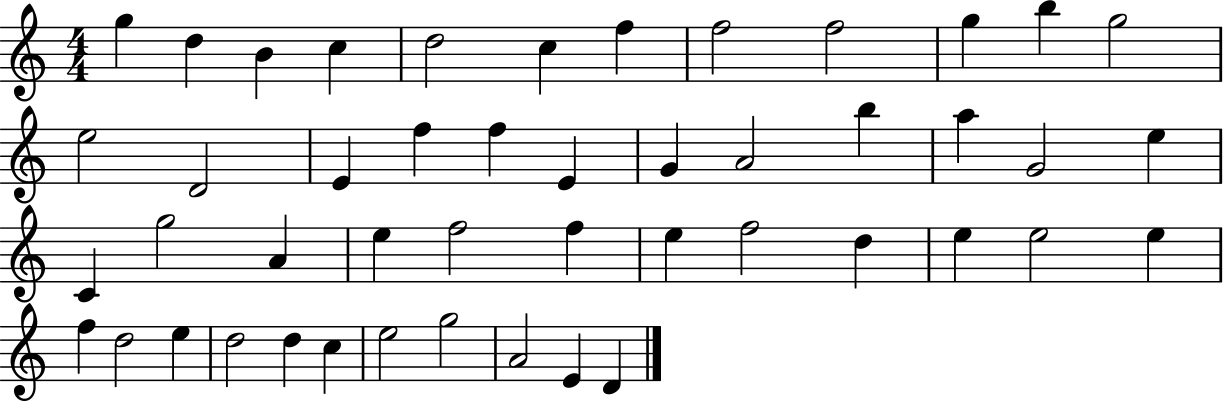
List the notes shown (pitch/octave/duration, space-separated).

G5/q D5/q B4/q C5/q D5/h C5/q F5/q F5/h F5/h G5/q B5/q G5/h E5/h D4/h E4/q F5/q F5/q E4/q G4/q A4/h B5/q A5/q G4/h E5/q C4/q G5/h A4/q E5/q F5/h F5/q E5/q F5/h D5/q E5/q E5/h E5/q F5/q D5/h E5/q D5/h D5/q C5/q E5/h G5/h A4/h E4/q D4/q